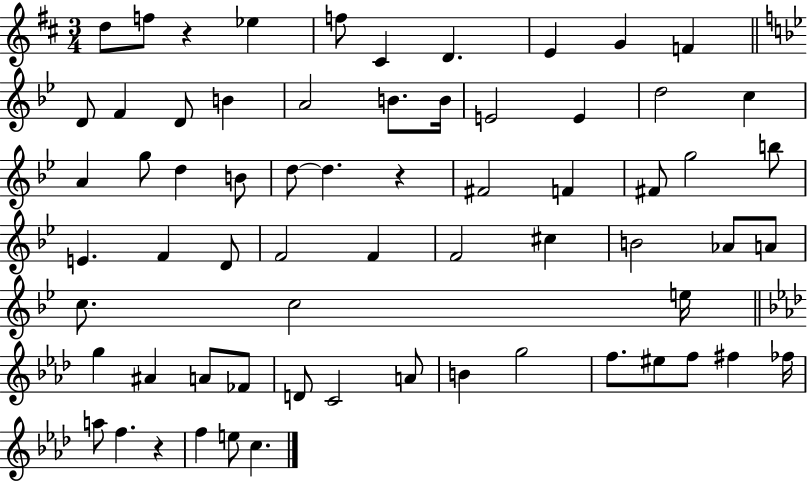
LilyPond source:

{
  \clef treble
  \numericTimeSignature
  \time 3/4
  \key d \major
  d''8 f''8 r4 ees''4 | f''8 cis'4 d'4. | e'4 g'4 f'4 | \bar "||" \break \key g \minor d'8 f'4 d'8 b'4 | a'2 b'8. b'16 | e'2 e'4 | d''2 c''4 | \break a'4 g''8 d''4 b'8 | d''8~ d''4. r4 | fis'2 f'4 | fis'8 g''2 b''8 | \break e'4. f'4 d'8 | f'2 f'4 | f'2 cis''4 | b'2 aes'8 a'8 | \break c''8. c''2 e''16 | \bar "||" \break \key aes \major g''4 ais'4 a'8 fes'8 | d'8 c'2 a'8 | b'4 g''2 | f''8. eis''8 f''8 fis''4 fes''16 | \break a''8 f''4. r4 | f''4 e''8 c''4. | \bar "|."
}